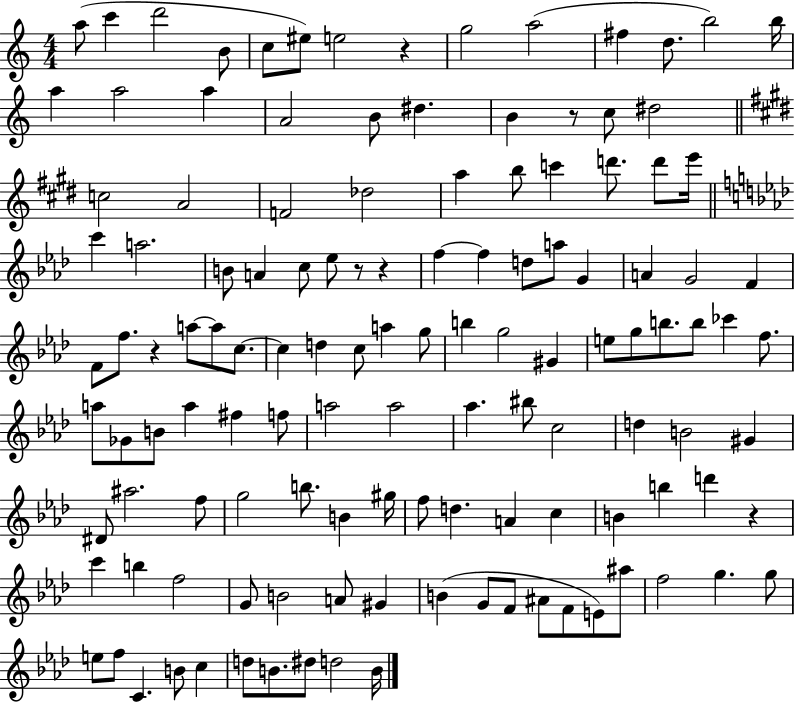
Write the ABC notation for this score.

X:1
T:
M:4/4
L:1/8
K:C
(a c'2 d'4 B | c ^e) =e4 z2 | g4 (a4 | ^f2 d3/2 b4) b/2 |
a2 a4 a2 | A4 B ^d3 | B2 z c ^d4 ||
K:E
=c4 A4 | =F4 _d4 | a2 b =c'2 =d'3/2 =d' e'/2 ||
K:Ab
c'2 =a6 | =B =A2 c e z z2 | f2- f2 =d =a G2 | =A2 G4 F2 |
F f3/2 z2 =a- =a c3/2- | c2 =d2 c =a2 g | =b2 g4 ^G2 | =e g =b3/2 =b _c'2 f3/2 |
=a _G =B =a2 ^f2 =f | =a4 =a4 | a3 ^b c4 | =d2 =B4 ^G2 |
^D ^a6 f | g4 =b3/2 =B2 ^g/2 | f =d3 =A2 c2 | =B2 =b2 =d'2 z2 |
c'2 =b2 f4 | G =B4 =A ^G2 | (=B2 G F ^A F =E) ^a | f4 g3 g |
=e f C3 =B c2 | =d =B3/2 ^d =d4 =B/2 |]